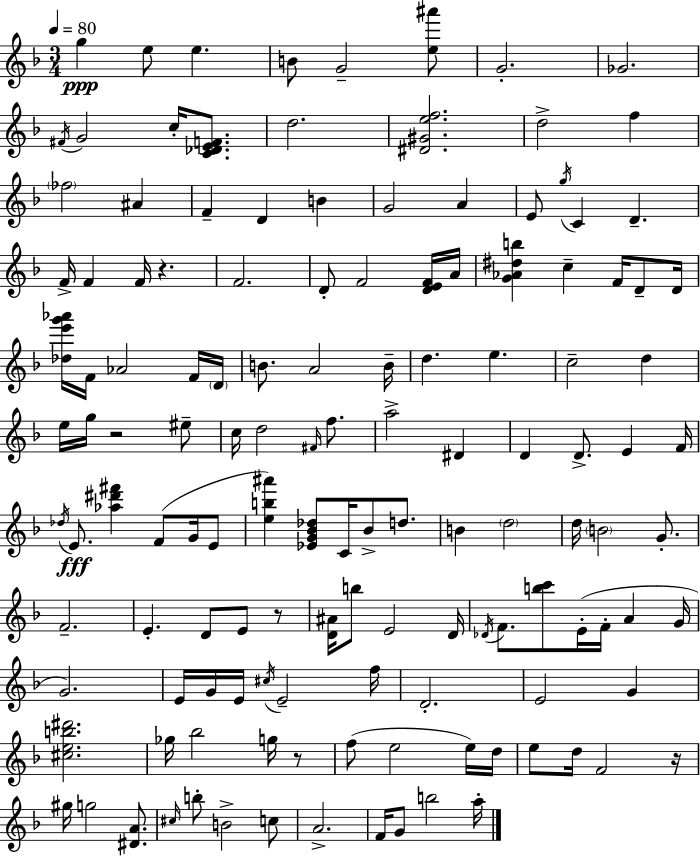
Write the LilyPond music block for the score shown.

{
  \clef treble
  \numericTimeSignature
  \time 3/4
  \key d \minor
  \tempo 4 = 80
  g''4\ppp e''8 e''4. | b'8 g'2-- <e'' ais'''>8 | g'2.-. | ges'2. | \break \acciaccatura { fis'16 } g'2 c''16-. <c' des' e' f'>8. | d''2. | <dis' gis' e'' f''>2. | d''2-> f''4 | \break \parenthesize fes''2 ais'4 | f'4-- d'4 b'4 | g'2 a'4 | e'8 \acciaccatura { g''16 } c'4 d'4.-- | \break f'16-> f'4 f'16 r4. | f'2. | d'8-. f'2 <d' e' f'>16 a'16 | <g' aes' dis'' b''>4 c''4-- f'16 d'8-- d'16 | \break <des'' e''' g''' aes'''>16 f'16 aes'2 f'16 \parenthesize d'16 | b'8. a'2 b'16-- | d''4. e''4. | c''2-- d''4 | \break e''16 g''16 r2 eis''8-- | c''16 d''2 \grace { fis'16 } f''8. | a''2-> dis'4 | d'4 d'8.-> e'4 f'16 | \break \acciaccatura { des''16 }\fff e'8. <aes'' dis''' fis'''>4 f'8( g'16 e'8 | <e'' b'' ais'''>4) <ees' g' bes' des''>8 c'16 bes'8-> d''8. | b'4 \parenthesize d''2 | d''16 \parenthesize b'2 g'8.-. | \break f'2.-- | e'4.-. d'8 e'8 r8 | <d' ais'>16 b''8 e'2 d'16 | \acciaccatura { des'16 } f'8. <b'' c'''>8 e'16-.( f'16-. a'4 g'16 | \break g'2.) | e'16 g'16 e'16 \acciaccatura { cis''16 } e'2-- f''16 | d'2.-. | e'2 g'4 | \break <cis'' e'' b'' dis'''>2. | ges''16 bes''2 g''16 r8 | f''8( e''2 e''16) d''16 | e''8 d''16 f'2 r16 | \break gis''16 g''2 <dis' a'>8. | \grace { cis''16 } b''8-. b'2-> c''8 | a'2.-> | f'16 g'8 b''2 a''16-. | \break \bar "|."
}